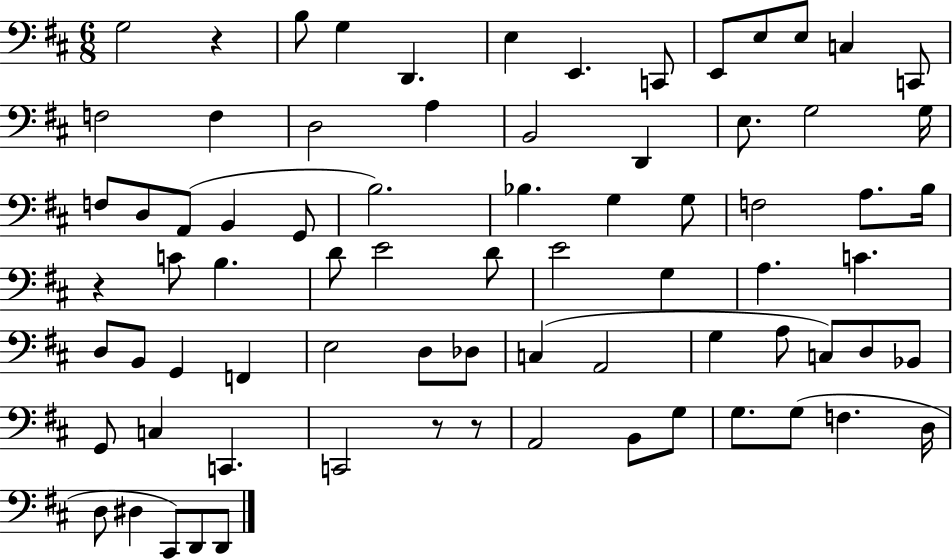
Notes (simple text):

G3/h R/q B3/e G3/q D2/q. E3/q E2/q. C2/e E2/e E3/e E3/e C3/q C2/e F3/h F3/q D3/h A3/q B2/h D2/q E3/e. G3/h G3/s F3/e D3/e A2/e B2/q G2/e B3/h. Bb3/q. G3/q G3/e F3/h A3/e. B3/s R/q C4/e B3/q. D4/e E4/h D4/e E4/h G3/q A3/q. C4/q. D3/e B2/e G2/q F2/q E3/h D3/e Db3/e C3/q A2/h G3/q A3/e C3/e D3/e Bb2/e G2/e C3/q C2/q. C2/h R/e R/e A2/h B2/e G3/e G3/e. G3/e F3/q. D3/s D3/e D#3/q C#2/e D2/e D2/e